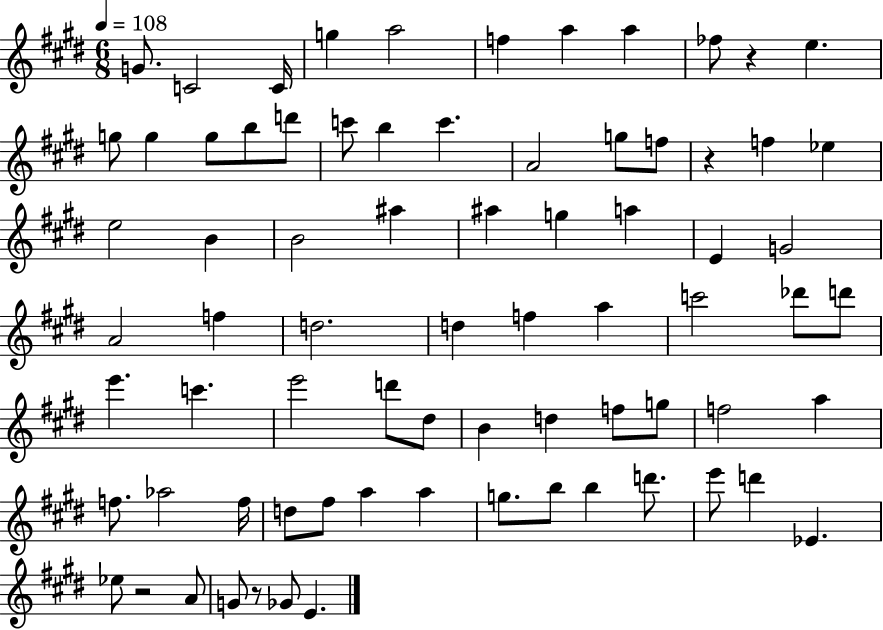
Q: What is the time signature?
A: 6/8